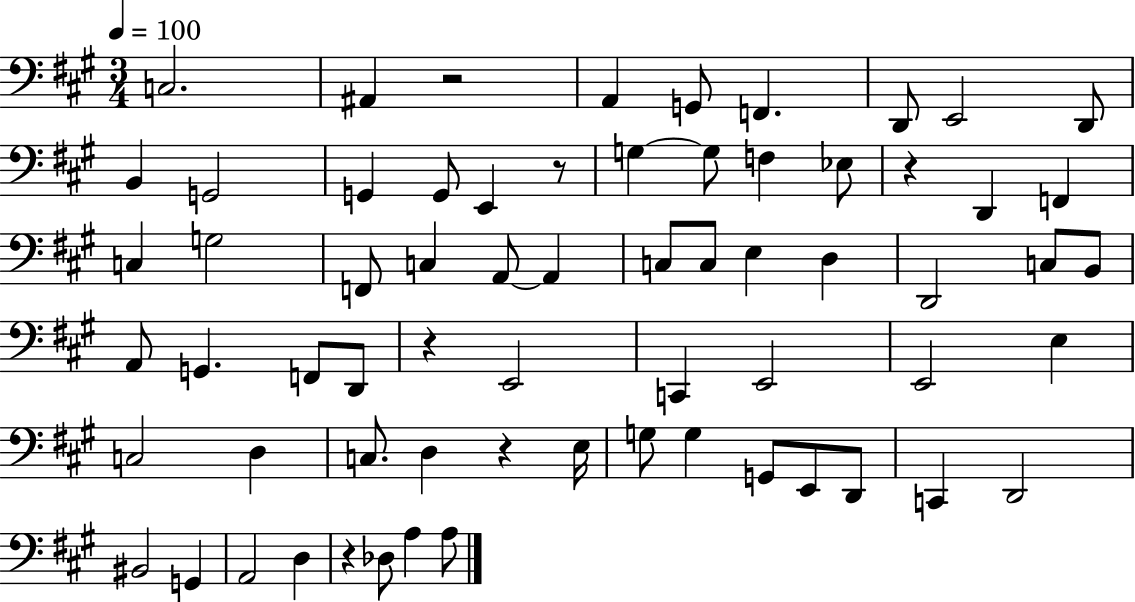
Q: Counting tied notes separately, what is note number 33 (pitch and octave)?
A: A2